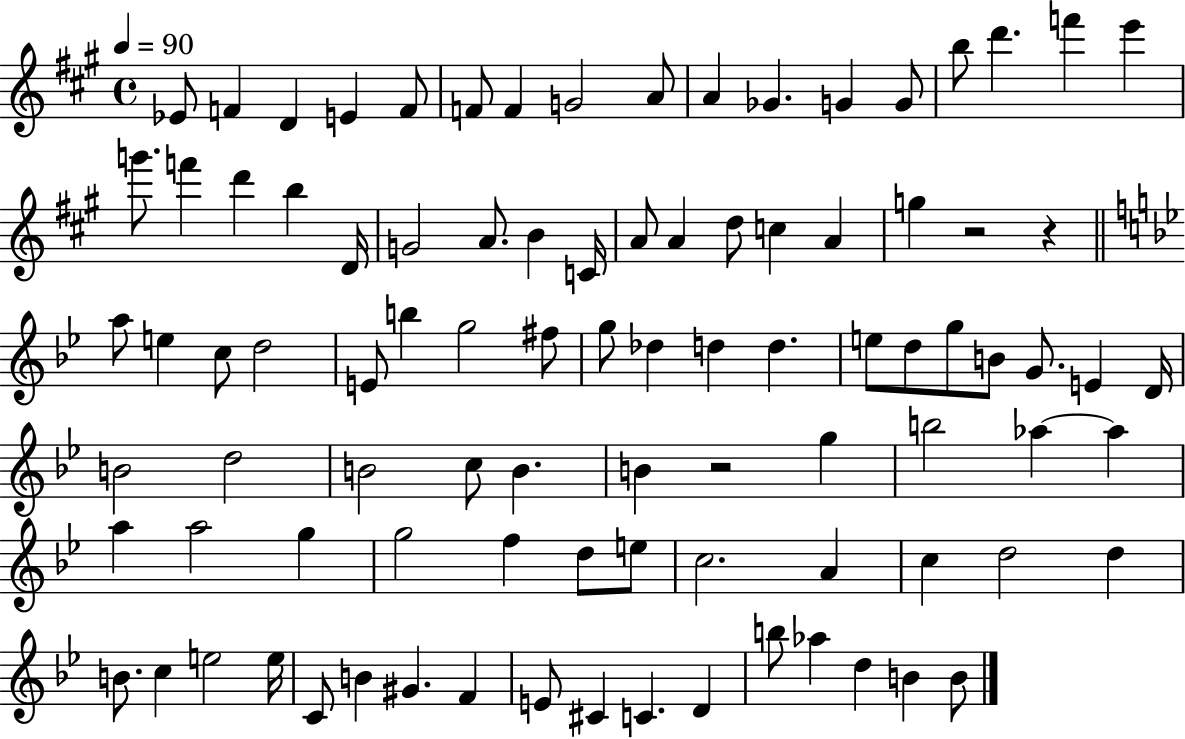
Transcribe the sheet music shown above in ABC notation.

X:1
T:
M:C
L:1/8
Q:1/4=90
K:A
_E =F2 D2 =E2 =F | =F =F2 =G4 A | A2 _G3 =G2 =G | b d'3 =f'2 e'2 |
=g'3/2 =f'2 d'2 b2 D/2 | =G4 A3/2 B2 =C/2 | A A2 d =c2 A2 | =g2 z4 z2 ||
K:Bb
a =e2 c d4 | =E =b2 g4 ^f | g _d2 =d2 =d3 | =e d g =B G3/2 =E2 D/2 |
=B4 d4 | =B4 c =B3 | =B2 z4 g2 | =b4 _a2- _a2 |
a2 a4 g2 | g4 f2 d =e | c6 A2 | c2 d4 d2 |
=B3/2 c2 =e4 =e/2 | C =B2 ^G3 F2 | =E ^C2 =C3 D2 | =b _a2 d2 =B2 =B |]